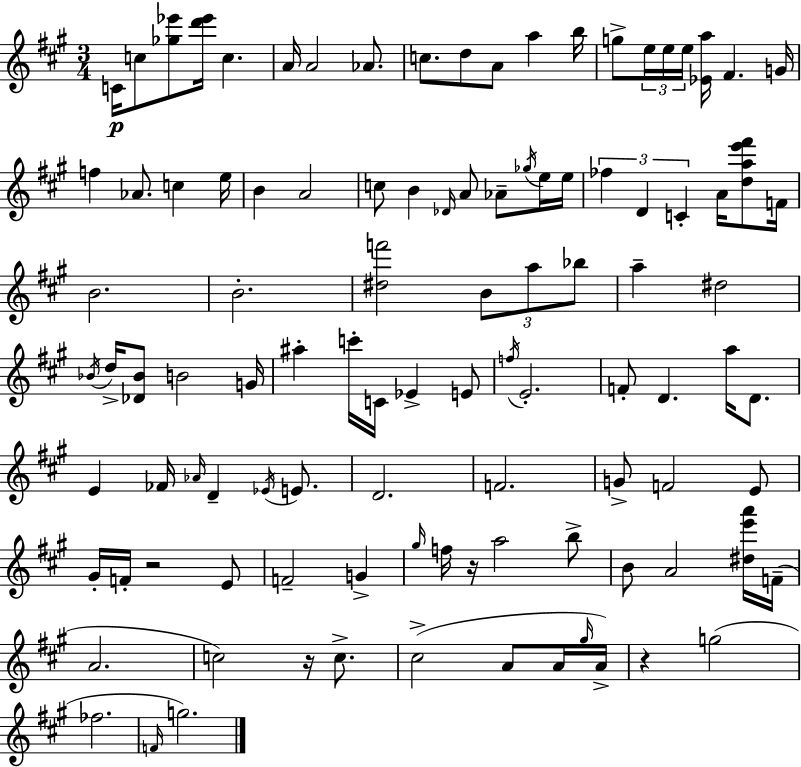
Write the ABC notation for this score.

X:1
T:
M:3/4
L:1/8
K:A
!p!=C/2 =c [_g_e'] [d'_e']/2 =c3 | A/2 A4 _A3/2 | =c3/2 d A a2 b/2 | !accent!=g (3e/2 e/2 e/2 [_Ea]/2 F3 =G/2 |
=f2 _A3/2 =c2 e/2 | B2 A4 | =c B2 {_D/2} A !tenuto!_A {/_g/2} e/2 e/2 | (3_f2 D2 .=C2 A/2 [dae'^f'] =F/2 |
B6 | .B6 | [^d=f']4 (3B a _b | !tenuto!a2 ^d4 |
{/_B/2} !accent!d/2 [_D_B] =B4 =G/2 | .^a2 .=c'/2 =C/2 !accent!_E2 =E | {/=f/2} .E6 | .=F D3 a/2 D3/2 |
E2 _F/2 {_A/2} !tenuto!D2 {/_E/2} =E3/2 | D6 | =F6 | !accent!=G =F4 E |
.G/2 .=F/2 z4 E | !tenuto!=F4 !accent!=G2 | {g/2} =f/2 z/2 a4 !accent!b | B A4 [^de'a']/2 (!tenuto!=F/2 |
A6 | =c4) z/2 !accent!=c3/2 | (!accent!c4 A A/2 {g/2} !accent!A/2) | z2 (=g4 |
_f6 | {=F/2} =g6) |]